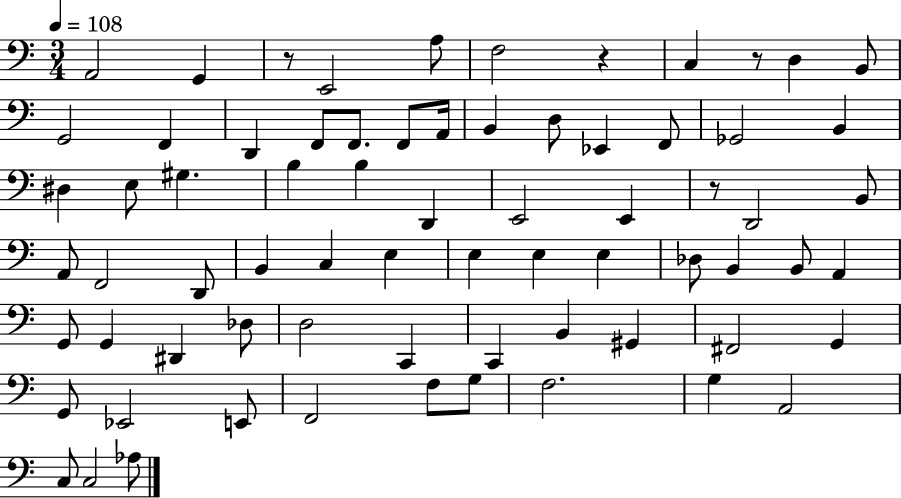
X:1
T:
M:3/4
L:1/8
Q:1/4=108
K:C clef=bass
A,,4 G,,2 | z E,,4 A, | F,4 z2 | C,2 z D,2 B,, |
G,,4 F,,2 | D,,2 F,, F,,3/2 F,, A,,/2 | B,,2 D, _E,,2 F,, | _G,,4 B,,2 |
^D,2 E, ^G,3 | B,2 B,2 D,,2 | E,,4 E,,2 | z D,,4 B,, |
A,, F,,4 D,, | B,,2 C,2 E,2 | E,2 E,2 E,2 | _D, B,,2 B,, A,,2 |
G,, G,,2 ^D,,2 _D, | D,4 C,,2 | C,,2 B,,2 ^G,,2 | ^F,,4 G,,2 |
G,, _E,,4 =E,, | F,,4 F, G, | F,6 | G,2 A,,4 |
C, C,4 _A, |]